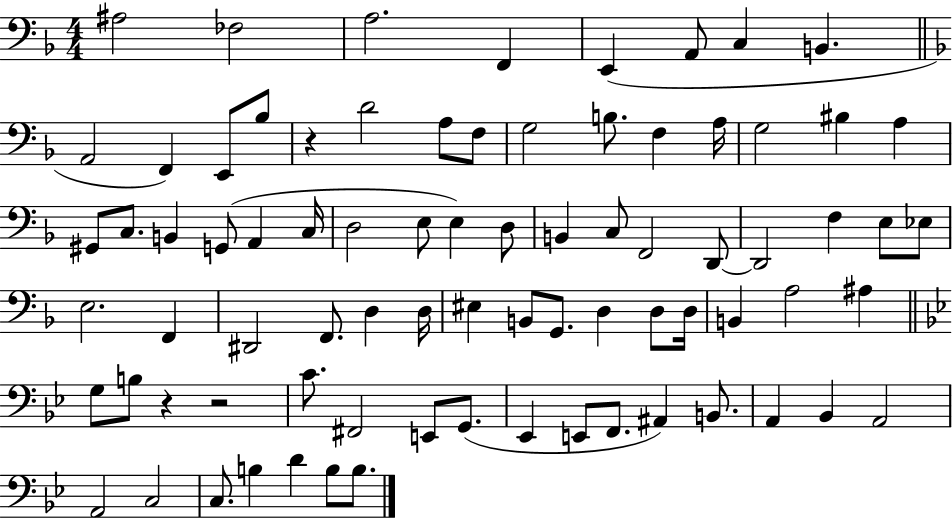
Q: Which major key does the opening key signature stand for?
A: F major